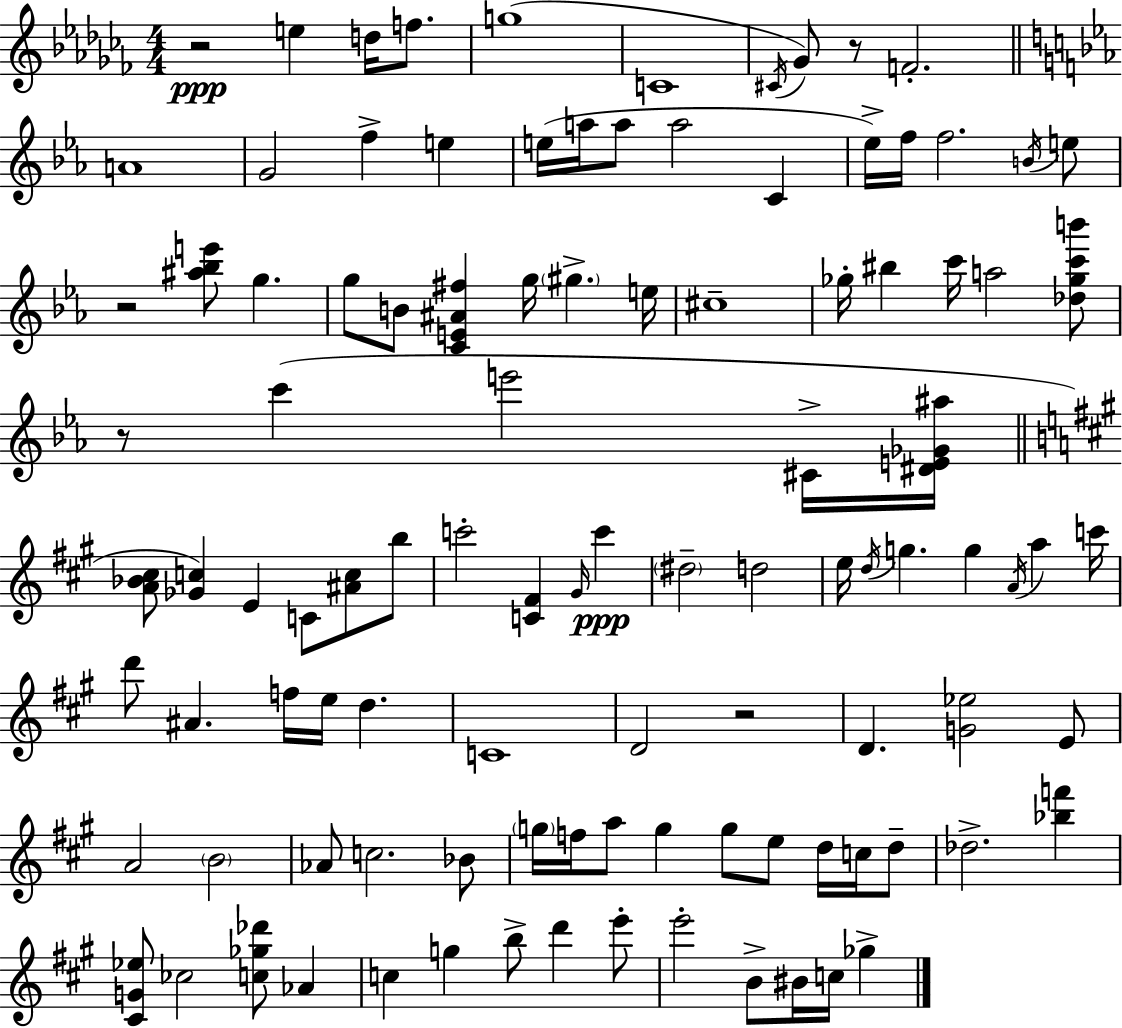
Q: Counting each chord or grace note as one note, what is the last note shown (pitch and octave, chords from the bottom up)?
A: Gb5